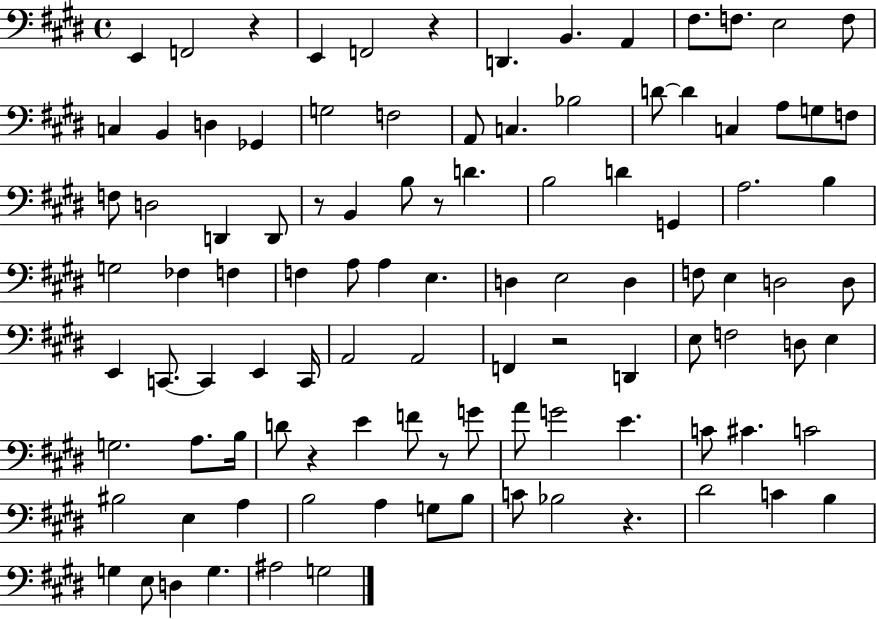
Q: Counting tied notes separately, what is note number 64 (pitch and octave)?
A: D3